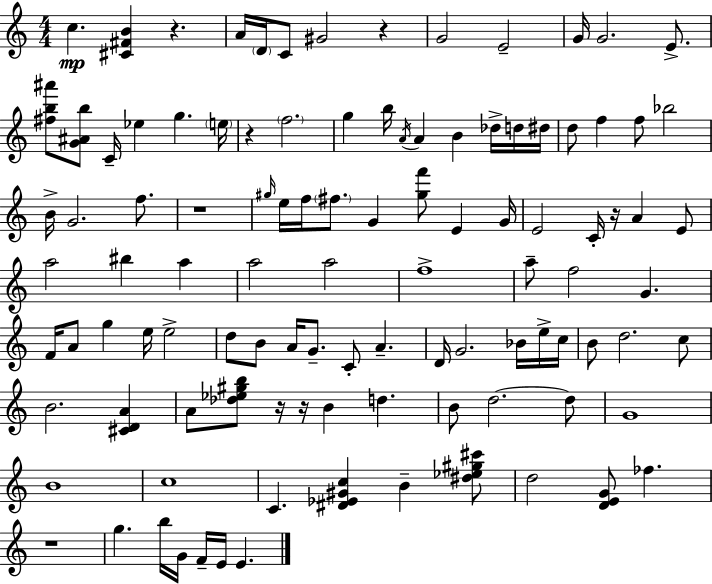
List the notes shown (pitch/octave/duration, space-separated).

C5/q. [C#4,F#4,B4]/q R/q. A4/s D4/s C4/e G#4/h R/q G4/h E4/h G4/s G4/h. E4/e. [F#5,B5,A#6]/e [G4,A#4,B5]/e C4/s Eb5/q G5/q. E5/s R/q F5/h. G5/q B5/s {A4/s} A4/q B4/q Db5/s D5/s D#5/s D5/e F5/q F5/e Bb5/h B4/s G4/h. F5/e. R/w {G#5/s} E5/s F5/s F#5/e. G4/q [G#5,F6]/e E4/q G4/s E4/h C4/s R/s A4/q E4/e A5/h B#5/q A5/q A5/h A5/h F5/w A5/e F5/h G4/q. F4/s A4/e G5/q E5/s E5/h D5/e B4/e A4/s G4/e. C4/e A4/q. D4/s G4/h. Bb4/s E5/s C5/s B4/e D5/h. C5/e B4/h. [C#4,D4,A4]/q A4/e [Db5,Eb5,G#5,B5]/e R/s R/s B4/q D5/q. B4/e D5/h. D5/e G4/w B4/w C5/w C4/q. [D#4,Eb4,G#4,C5]/q B4/q [D#5,Eb5,G#5,C#6]/e D5/h [D4,E4,G4]/e Fb5/q. R/w G5/q. B5/s G4/s F4/s E4/s E4/q.